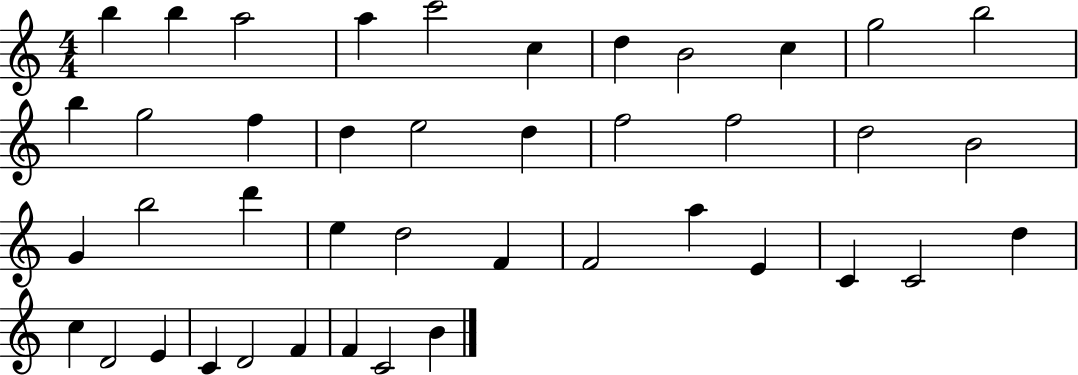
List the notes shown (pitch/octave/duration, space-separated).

B5/q B5/q A5/h A5/q C6/h C5/q D5/q B4/h C5/q G5/h B5/h B5/q G5/h F5/q D5/q E5/h D5/q F5/h F5/h D5/h B4/h G4/q B5/h D6/q E5/q D5/h F4/q F4/h A5/q E4/q C4/q C4/h D5/q C5/q D4/h E4/q C4/q D4/h F4/q F4/q C4/h B4/q